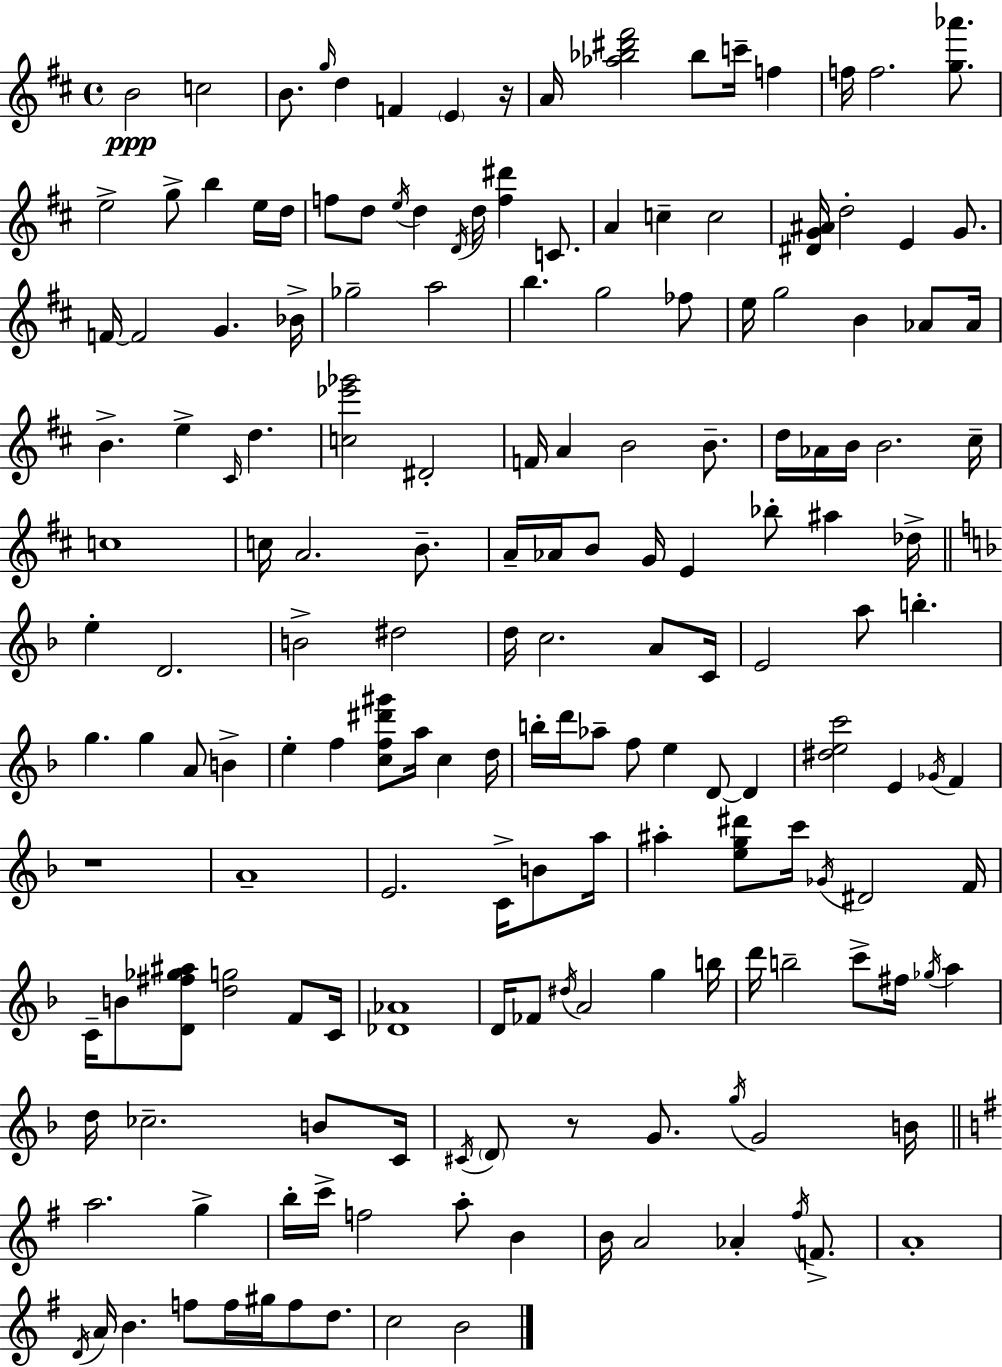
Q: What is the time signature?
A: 4/4